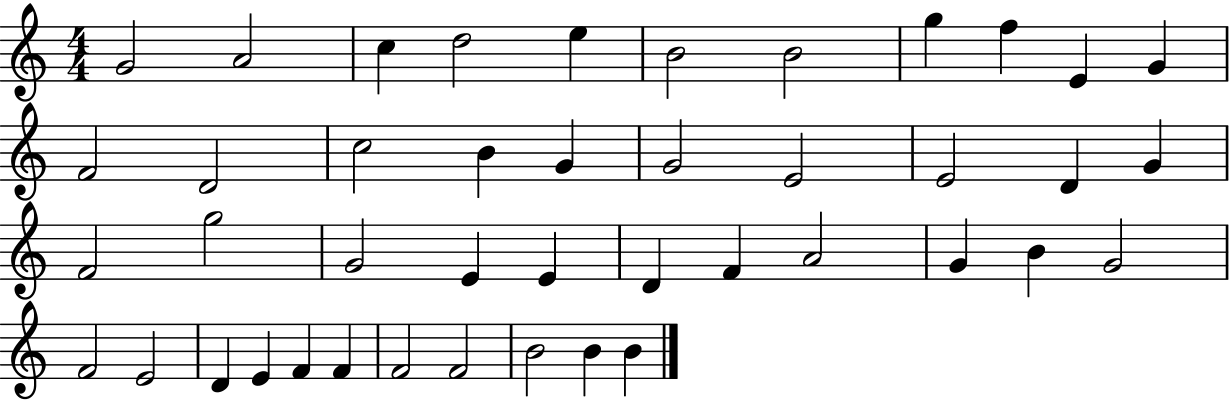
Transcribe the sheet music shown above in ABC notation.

X:1
T:
M:4/4
L:1/8
K:C
G4 A4 | c2 d4 e2 | B4 B4 | g2 f2 E2 G2 |
F4 D4 | c4 B2 G2 | G4 E4 | E4 D2 G2 |
F4 g4 | G4 E2 E2 | D2 F2 A4 | G2 B2 G4 |
F4 E4 | D2 E2 F2 F2 | F4 F4 | B4 B2 B2 |]